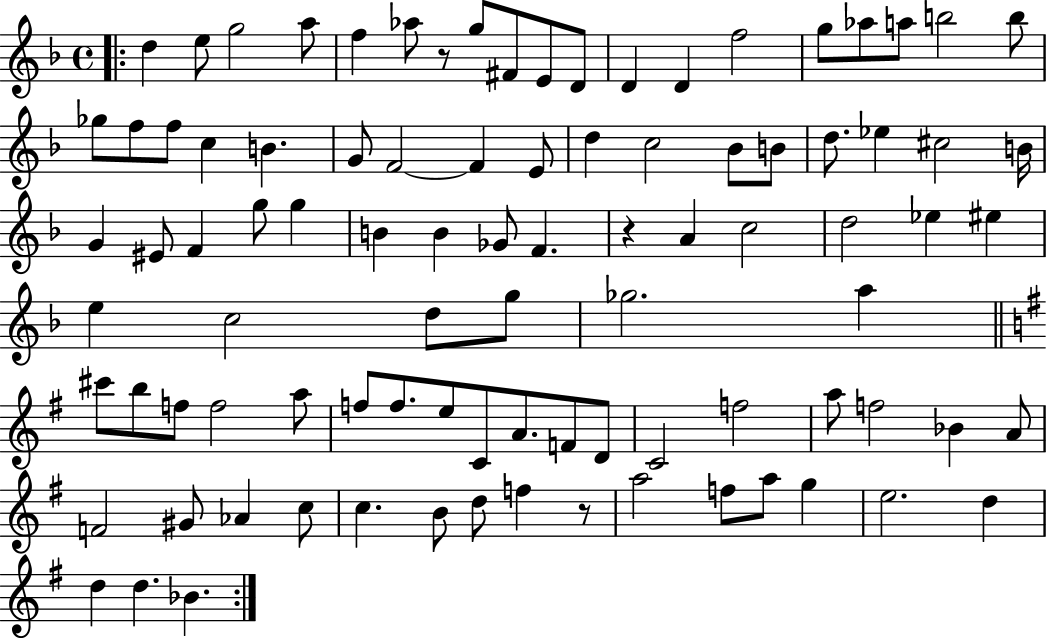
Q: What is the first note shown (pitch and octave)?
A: D5